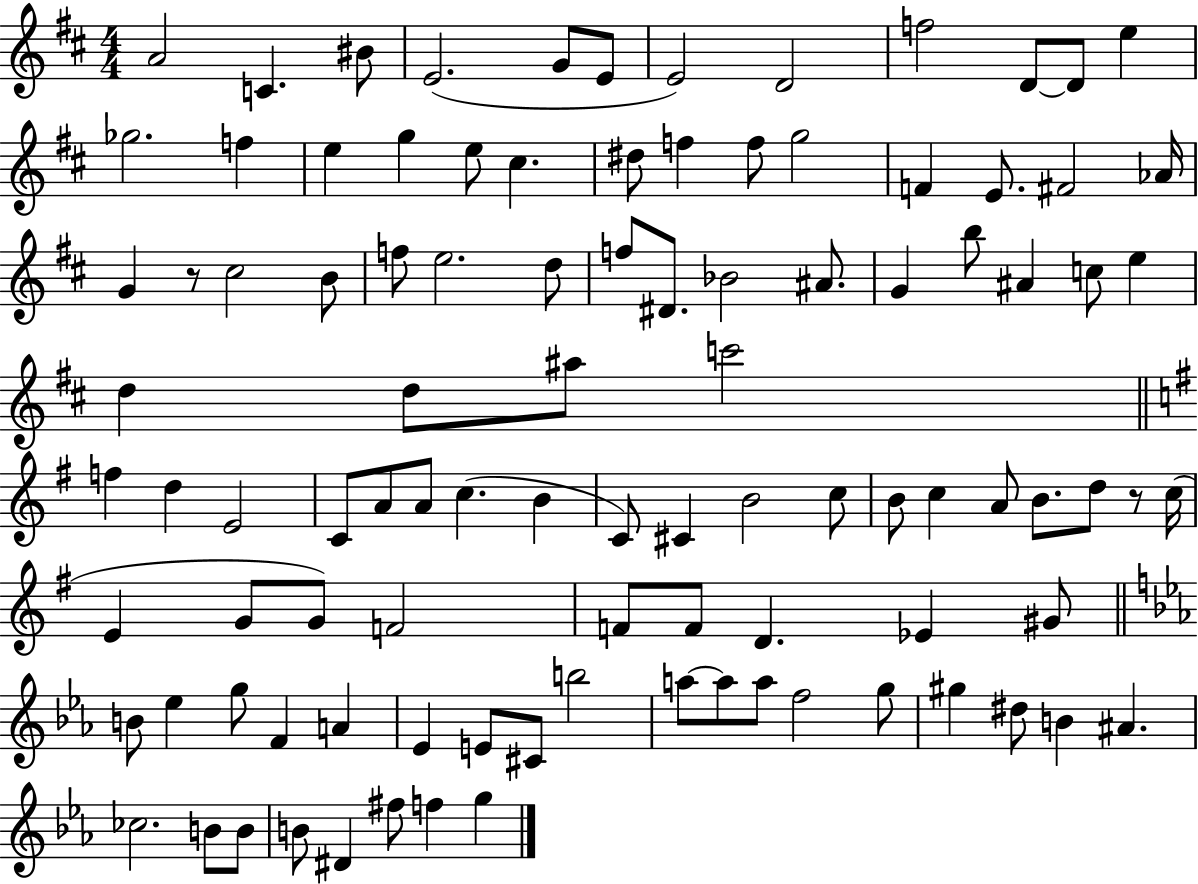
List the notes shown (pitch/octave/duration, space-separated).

A4/h C4/q. B#4/e E4/h. G4/e E4/e E4/h D4/h F5/h D4/e D4/e E5/q Gb5/h. F5/q E5/q G5/q E5/e C#5/q. D#5/e F5/q F5/e G5/h F4/q E4/e. F#4/h Ab4/s G4/q R/e C#5/h B4/e F5/e E5/h. D5/e F5/e D#4/e. Bb4/h A#4/e. G4/q B5/e A#4/q C5/e E5/q D5/q D5/e A#5/e C6/h F5/q D5/q E4/h C4/e A4/e A4/e C5/q. B4/q C4/e C#4/q B4/h C5/e B4/e C5/q A4/e B4/e. D5/e R/e C5/s E4/q G4/e G4/e F4/h F4/e F4/e D4/q. Eb4/q G#4/e B4/e Eb5/q G5/e F4/q A4/q Eb4/q E4/e C#4/e B5/h A5/e A5/e A5/e F5/h G5/e G#5/q D#5/e B4/q A#4/q. Cb5/h. B4/e B4/e B4/e D#4/q F#5/e F5/q G5/q